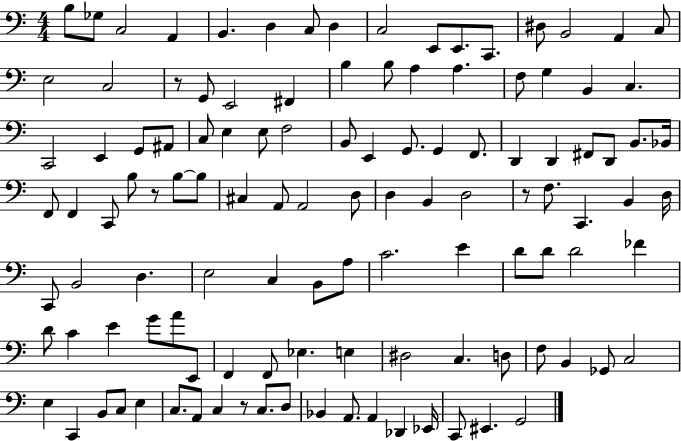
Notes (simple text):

B3/e Gb3/e C3/h A2/q B2/q. D3/q C3/e D3/q C3/h E2/e E2/e. C2/e. D#3/e B2/h A2/q C3/e E3/h C3/h R/e G2/e E2/h F#2/q B3/q B3/e A3/q A3/q. F3/e G3/q B2/q C3/q. C2/h E2/q G2/e A#2/e C3/e E3/q E3/e F3/h B2/e E2/q G2/e. G2/q F2/e. D2/q D2/q F#2/e D2/e B2/e. Bb2/s F2/e F2/q C2/e B3/e R/e B3/e B3/e C#3/q A2/e A2/h D3/e D3/q B2/q D3/h R/e F3/e. C2/q. B2/q D3/s C2/e B2/h D3/q. E3/h C3/q B2/e A3/e C4/h. E4/q D4/e D4/e D4/h Fb4/q D4/e C4/q E4/q G4/e A4/e E2/e F2/q F2/e Eb3/q. E3/q D#3/h C3/q. D3/e F3/e B2/q Gb2/e C3/h E3/q C2/q B2/e C3/e E3/q C3/e. A2/e C3/q R/e C3/e. D3/e Bb2/q A2/e. A2/q Db2/q Eb2/s C2/e E#2/q. G2/h